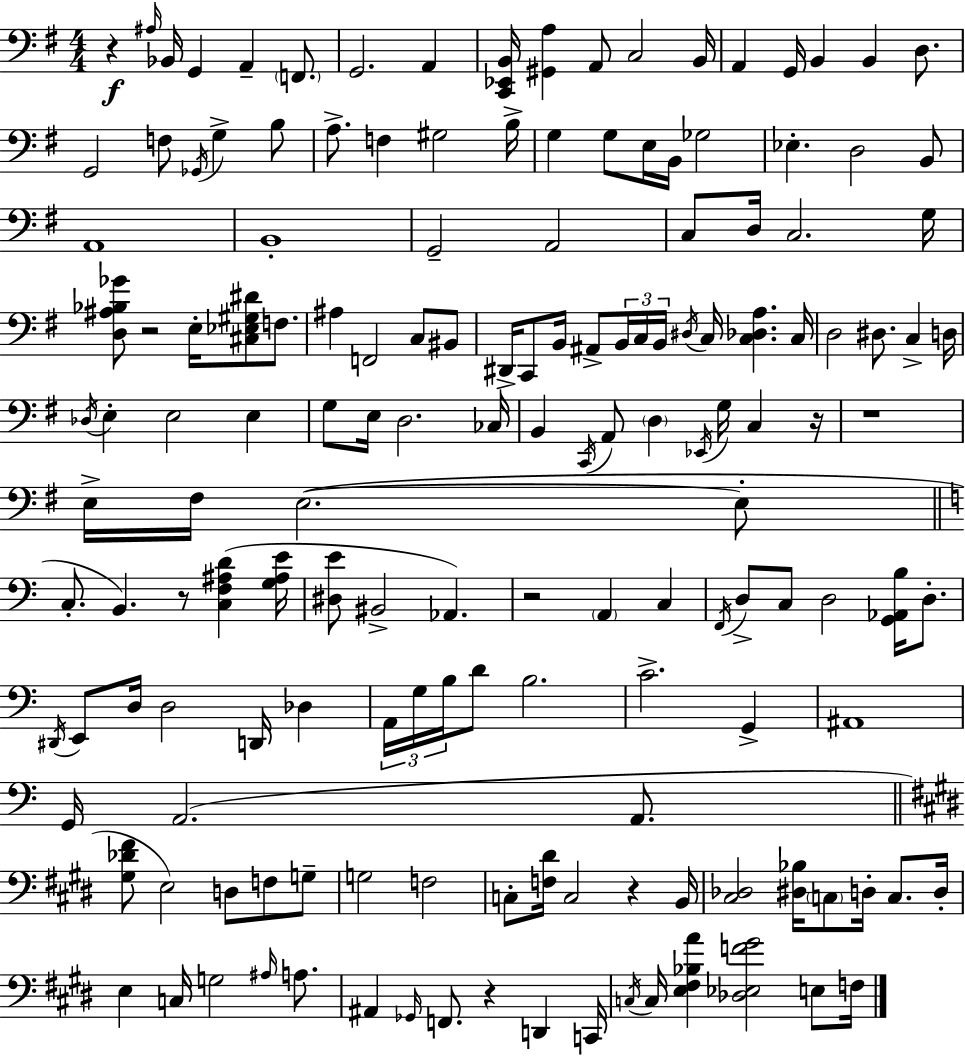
X:1
T:
M:4/4
L:1/8
K:Em clef=bass
!f!z2 {^A,/2} _B,,/2 G,,2 !tenuto!=A,,2 =F,,3/2 | G,,6 A,,2 | [C,,_E,,B,,]/2 [^G,,A,]2 A,, C,4 B,,/2 | A,,2 G,,/2 B,,2 B,,2 D,3/2 |
G,,4 =F, {/_G,,/2} !accent!=G,2 B, | !accent!A,3/2 =F,2 ^G,4 !accent!B,/2 | G,2 G, E,/2 B,,/2 _G,4 | ._E,3 D,4 B,, |
A,,8 | .B,,8 | !tenuto!G,,4 A,,4 | C, D,/2 C,6 G,/2 |
[D,^A,_B,_G] z4 .E,/2 [^C,_E,^G,^D] =F,3/2 | ^A,2 =F,,4 C, ^B,, | !accent!^D,,/2 C,, B,,/2 !accent!^A,, (3B,,/2 C,/2 B,,/2 {/^D,/2} C,/2 [C,_D,=A,]3 C,/2 | D,4 ^D,3/2 !accent!C,2 =D,/2 |
{/_D,/2} .E,2 E,4 E,2 | G, E,/2 D,6 _C,/2 | B,,2 {/C,,/2} A,, D,2 {/_E,,/2} G,/2 C,2 z/2 | z8 |
!accent!E,/2 F,/2 (E,6- .E, ||
K:C clef=bass
.C,3/2 B,,3) z ([C,F,^A,D]2 [G,^A,E]/2 | [^D,E] !accent!^B,,4 _A,,3) | z4 A,,2 C,2 | {/F,,/2} !accent!D, C, D,4 [G,,_A,,B,]/2 .D,3/2 |
{/^D,,/2} E,, =D,/2 =D,4 =D,,/2 _D,2 | (3A,,/2 G,/2 B,/2 D B,6 | !accent!C6 !accent!G,,2 | ^A,,8 |
G,,/2 (A,,6 A,,3/2 ||
K:E clef=bass
[G,_DF] E,4) =D, =F, !tenuto!=G, | =G,4 =F,4 | .=C, [=F,D]/2 =C,4 z2 B,,/2 | [C,_D,]4 [^D,_B,]/2 =C, .=D,/2 =C,3/2 .=D,/2 |
E,2 =C,/2 =G,4 {^A,/2} =A,3/2 | ^A,,2 {_G,,/2} =F,,3/2 z2 =D,,2 =C,,/2 | {/=C,/2} =C,/2 [E,F,_B,A]2 [_D,_E,=FG]4 =E, =F,/2 |]